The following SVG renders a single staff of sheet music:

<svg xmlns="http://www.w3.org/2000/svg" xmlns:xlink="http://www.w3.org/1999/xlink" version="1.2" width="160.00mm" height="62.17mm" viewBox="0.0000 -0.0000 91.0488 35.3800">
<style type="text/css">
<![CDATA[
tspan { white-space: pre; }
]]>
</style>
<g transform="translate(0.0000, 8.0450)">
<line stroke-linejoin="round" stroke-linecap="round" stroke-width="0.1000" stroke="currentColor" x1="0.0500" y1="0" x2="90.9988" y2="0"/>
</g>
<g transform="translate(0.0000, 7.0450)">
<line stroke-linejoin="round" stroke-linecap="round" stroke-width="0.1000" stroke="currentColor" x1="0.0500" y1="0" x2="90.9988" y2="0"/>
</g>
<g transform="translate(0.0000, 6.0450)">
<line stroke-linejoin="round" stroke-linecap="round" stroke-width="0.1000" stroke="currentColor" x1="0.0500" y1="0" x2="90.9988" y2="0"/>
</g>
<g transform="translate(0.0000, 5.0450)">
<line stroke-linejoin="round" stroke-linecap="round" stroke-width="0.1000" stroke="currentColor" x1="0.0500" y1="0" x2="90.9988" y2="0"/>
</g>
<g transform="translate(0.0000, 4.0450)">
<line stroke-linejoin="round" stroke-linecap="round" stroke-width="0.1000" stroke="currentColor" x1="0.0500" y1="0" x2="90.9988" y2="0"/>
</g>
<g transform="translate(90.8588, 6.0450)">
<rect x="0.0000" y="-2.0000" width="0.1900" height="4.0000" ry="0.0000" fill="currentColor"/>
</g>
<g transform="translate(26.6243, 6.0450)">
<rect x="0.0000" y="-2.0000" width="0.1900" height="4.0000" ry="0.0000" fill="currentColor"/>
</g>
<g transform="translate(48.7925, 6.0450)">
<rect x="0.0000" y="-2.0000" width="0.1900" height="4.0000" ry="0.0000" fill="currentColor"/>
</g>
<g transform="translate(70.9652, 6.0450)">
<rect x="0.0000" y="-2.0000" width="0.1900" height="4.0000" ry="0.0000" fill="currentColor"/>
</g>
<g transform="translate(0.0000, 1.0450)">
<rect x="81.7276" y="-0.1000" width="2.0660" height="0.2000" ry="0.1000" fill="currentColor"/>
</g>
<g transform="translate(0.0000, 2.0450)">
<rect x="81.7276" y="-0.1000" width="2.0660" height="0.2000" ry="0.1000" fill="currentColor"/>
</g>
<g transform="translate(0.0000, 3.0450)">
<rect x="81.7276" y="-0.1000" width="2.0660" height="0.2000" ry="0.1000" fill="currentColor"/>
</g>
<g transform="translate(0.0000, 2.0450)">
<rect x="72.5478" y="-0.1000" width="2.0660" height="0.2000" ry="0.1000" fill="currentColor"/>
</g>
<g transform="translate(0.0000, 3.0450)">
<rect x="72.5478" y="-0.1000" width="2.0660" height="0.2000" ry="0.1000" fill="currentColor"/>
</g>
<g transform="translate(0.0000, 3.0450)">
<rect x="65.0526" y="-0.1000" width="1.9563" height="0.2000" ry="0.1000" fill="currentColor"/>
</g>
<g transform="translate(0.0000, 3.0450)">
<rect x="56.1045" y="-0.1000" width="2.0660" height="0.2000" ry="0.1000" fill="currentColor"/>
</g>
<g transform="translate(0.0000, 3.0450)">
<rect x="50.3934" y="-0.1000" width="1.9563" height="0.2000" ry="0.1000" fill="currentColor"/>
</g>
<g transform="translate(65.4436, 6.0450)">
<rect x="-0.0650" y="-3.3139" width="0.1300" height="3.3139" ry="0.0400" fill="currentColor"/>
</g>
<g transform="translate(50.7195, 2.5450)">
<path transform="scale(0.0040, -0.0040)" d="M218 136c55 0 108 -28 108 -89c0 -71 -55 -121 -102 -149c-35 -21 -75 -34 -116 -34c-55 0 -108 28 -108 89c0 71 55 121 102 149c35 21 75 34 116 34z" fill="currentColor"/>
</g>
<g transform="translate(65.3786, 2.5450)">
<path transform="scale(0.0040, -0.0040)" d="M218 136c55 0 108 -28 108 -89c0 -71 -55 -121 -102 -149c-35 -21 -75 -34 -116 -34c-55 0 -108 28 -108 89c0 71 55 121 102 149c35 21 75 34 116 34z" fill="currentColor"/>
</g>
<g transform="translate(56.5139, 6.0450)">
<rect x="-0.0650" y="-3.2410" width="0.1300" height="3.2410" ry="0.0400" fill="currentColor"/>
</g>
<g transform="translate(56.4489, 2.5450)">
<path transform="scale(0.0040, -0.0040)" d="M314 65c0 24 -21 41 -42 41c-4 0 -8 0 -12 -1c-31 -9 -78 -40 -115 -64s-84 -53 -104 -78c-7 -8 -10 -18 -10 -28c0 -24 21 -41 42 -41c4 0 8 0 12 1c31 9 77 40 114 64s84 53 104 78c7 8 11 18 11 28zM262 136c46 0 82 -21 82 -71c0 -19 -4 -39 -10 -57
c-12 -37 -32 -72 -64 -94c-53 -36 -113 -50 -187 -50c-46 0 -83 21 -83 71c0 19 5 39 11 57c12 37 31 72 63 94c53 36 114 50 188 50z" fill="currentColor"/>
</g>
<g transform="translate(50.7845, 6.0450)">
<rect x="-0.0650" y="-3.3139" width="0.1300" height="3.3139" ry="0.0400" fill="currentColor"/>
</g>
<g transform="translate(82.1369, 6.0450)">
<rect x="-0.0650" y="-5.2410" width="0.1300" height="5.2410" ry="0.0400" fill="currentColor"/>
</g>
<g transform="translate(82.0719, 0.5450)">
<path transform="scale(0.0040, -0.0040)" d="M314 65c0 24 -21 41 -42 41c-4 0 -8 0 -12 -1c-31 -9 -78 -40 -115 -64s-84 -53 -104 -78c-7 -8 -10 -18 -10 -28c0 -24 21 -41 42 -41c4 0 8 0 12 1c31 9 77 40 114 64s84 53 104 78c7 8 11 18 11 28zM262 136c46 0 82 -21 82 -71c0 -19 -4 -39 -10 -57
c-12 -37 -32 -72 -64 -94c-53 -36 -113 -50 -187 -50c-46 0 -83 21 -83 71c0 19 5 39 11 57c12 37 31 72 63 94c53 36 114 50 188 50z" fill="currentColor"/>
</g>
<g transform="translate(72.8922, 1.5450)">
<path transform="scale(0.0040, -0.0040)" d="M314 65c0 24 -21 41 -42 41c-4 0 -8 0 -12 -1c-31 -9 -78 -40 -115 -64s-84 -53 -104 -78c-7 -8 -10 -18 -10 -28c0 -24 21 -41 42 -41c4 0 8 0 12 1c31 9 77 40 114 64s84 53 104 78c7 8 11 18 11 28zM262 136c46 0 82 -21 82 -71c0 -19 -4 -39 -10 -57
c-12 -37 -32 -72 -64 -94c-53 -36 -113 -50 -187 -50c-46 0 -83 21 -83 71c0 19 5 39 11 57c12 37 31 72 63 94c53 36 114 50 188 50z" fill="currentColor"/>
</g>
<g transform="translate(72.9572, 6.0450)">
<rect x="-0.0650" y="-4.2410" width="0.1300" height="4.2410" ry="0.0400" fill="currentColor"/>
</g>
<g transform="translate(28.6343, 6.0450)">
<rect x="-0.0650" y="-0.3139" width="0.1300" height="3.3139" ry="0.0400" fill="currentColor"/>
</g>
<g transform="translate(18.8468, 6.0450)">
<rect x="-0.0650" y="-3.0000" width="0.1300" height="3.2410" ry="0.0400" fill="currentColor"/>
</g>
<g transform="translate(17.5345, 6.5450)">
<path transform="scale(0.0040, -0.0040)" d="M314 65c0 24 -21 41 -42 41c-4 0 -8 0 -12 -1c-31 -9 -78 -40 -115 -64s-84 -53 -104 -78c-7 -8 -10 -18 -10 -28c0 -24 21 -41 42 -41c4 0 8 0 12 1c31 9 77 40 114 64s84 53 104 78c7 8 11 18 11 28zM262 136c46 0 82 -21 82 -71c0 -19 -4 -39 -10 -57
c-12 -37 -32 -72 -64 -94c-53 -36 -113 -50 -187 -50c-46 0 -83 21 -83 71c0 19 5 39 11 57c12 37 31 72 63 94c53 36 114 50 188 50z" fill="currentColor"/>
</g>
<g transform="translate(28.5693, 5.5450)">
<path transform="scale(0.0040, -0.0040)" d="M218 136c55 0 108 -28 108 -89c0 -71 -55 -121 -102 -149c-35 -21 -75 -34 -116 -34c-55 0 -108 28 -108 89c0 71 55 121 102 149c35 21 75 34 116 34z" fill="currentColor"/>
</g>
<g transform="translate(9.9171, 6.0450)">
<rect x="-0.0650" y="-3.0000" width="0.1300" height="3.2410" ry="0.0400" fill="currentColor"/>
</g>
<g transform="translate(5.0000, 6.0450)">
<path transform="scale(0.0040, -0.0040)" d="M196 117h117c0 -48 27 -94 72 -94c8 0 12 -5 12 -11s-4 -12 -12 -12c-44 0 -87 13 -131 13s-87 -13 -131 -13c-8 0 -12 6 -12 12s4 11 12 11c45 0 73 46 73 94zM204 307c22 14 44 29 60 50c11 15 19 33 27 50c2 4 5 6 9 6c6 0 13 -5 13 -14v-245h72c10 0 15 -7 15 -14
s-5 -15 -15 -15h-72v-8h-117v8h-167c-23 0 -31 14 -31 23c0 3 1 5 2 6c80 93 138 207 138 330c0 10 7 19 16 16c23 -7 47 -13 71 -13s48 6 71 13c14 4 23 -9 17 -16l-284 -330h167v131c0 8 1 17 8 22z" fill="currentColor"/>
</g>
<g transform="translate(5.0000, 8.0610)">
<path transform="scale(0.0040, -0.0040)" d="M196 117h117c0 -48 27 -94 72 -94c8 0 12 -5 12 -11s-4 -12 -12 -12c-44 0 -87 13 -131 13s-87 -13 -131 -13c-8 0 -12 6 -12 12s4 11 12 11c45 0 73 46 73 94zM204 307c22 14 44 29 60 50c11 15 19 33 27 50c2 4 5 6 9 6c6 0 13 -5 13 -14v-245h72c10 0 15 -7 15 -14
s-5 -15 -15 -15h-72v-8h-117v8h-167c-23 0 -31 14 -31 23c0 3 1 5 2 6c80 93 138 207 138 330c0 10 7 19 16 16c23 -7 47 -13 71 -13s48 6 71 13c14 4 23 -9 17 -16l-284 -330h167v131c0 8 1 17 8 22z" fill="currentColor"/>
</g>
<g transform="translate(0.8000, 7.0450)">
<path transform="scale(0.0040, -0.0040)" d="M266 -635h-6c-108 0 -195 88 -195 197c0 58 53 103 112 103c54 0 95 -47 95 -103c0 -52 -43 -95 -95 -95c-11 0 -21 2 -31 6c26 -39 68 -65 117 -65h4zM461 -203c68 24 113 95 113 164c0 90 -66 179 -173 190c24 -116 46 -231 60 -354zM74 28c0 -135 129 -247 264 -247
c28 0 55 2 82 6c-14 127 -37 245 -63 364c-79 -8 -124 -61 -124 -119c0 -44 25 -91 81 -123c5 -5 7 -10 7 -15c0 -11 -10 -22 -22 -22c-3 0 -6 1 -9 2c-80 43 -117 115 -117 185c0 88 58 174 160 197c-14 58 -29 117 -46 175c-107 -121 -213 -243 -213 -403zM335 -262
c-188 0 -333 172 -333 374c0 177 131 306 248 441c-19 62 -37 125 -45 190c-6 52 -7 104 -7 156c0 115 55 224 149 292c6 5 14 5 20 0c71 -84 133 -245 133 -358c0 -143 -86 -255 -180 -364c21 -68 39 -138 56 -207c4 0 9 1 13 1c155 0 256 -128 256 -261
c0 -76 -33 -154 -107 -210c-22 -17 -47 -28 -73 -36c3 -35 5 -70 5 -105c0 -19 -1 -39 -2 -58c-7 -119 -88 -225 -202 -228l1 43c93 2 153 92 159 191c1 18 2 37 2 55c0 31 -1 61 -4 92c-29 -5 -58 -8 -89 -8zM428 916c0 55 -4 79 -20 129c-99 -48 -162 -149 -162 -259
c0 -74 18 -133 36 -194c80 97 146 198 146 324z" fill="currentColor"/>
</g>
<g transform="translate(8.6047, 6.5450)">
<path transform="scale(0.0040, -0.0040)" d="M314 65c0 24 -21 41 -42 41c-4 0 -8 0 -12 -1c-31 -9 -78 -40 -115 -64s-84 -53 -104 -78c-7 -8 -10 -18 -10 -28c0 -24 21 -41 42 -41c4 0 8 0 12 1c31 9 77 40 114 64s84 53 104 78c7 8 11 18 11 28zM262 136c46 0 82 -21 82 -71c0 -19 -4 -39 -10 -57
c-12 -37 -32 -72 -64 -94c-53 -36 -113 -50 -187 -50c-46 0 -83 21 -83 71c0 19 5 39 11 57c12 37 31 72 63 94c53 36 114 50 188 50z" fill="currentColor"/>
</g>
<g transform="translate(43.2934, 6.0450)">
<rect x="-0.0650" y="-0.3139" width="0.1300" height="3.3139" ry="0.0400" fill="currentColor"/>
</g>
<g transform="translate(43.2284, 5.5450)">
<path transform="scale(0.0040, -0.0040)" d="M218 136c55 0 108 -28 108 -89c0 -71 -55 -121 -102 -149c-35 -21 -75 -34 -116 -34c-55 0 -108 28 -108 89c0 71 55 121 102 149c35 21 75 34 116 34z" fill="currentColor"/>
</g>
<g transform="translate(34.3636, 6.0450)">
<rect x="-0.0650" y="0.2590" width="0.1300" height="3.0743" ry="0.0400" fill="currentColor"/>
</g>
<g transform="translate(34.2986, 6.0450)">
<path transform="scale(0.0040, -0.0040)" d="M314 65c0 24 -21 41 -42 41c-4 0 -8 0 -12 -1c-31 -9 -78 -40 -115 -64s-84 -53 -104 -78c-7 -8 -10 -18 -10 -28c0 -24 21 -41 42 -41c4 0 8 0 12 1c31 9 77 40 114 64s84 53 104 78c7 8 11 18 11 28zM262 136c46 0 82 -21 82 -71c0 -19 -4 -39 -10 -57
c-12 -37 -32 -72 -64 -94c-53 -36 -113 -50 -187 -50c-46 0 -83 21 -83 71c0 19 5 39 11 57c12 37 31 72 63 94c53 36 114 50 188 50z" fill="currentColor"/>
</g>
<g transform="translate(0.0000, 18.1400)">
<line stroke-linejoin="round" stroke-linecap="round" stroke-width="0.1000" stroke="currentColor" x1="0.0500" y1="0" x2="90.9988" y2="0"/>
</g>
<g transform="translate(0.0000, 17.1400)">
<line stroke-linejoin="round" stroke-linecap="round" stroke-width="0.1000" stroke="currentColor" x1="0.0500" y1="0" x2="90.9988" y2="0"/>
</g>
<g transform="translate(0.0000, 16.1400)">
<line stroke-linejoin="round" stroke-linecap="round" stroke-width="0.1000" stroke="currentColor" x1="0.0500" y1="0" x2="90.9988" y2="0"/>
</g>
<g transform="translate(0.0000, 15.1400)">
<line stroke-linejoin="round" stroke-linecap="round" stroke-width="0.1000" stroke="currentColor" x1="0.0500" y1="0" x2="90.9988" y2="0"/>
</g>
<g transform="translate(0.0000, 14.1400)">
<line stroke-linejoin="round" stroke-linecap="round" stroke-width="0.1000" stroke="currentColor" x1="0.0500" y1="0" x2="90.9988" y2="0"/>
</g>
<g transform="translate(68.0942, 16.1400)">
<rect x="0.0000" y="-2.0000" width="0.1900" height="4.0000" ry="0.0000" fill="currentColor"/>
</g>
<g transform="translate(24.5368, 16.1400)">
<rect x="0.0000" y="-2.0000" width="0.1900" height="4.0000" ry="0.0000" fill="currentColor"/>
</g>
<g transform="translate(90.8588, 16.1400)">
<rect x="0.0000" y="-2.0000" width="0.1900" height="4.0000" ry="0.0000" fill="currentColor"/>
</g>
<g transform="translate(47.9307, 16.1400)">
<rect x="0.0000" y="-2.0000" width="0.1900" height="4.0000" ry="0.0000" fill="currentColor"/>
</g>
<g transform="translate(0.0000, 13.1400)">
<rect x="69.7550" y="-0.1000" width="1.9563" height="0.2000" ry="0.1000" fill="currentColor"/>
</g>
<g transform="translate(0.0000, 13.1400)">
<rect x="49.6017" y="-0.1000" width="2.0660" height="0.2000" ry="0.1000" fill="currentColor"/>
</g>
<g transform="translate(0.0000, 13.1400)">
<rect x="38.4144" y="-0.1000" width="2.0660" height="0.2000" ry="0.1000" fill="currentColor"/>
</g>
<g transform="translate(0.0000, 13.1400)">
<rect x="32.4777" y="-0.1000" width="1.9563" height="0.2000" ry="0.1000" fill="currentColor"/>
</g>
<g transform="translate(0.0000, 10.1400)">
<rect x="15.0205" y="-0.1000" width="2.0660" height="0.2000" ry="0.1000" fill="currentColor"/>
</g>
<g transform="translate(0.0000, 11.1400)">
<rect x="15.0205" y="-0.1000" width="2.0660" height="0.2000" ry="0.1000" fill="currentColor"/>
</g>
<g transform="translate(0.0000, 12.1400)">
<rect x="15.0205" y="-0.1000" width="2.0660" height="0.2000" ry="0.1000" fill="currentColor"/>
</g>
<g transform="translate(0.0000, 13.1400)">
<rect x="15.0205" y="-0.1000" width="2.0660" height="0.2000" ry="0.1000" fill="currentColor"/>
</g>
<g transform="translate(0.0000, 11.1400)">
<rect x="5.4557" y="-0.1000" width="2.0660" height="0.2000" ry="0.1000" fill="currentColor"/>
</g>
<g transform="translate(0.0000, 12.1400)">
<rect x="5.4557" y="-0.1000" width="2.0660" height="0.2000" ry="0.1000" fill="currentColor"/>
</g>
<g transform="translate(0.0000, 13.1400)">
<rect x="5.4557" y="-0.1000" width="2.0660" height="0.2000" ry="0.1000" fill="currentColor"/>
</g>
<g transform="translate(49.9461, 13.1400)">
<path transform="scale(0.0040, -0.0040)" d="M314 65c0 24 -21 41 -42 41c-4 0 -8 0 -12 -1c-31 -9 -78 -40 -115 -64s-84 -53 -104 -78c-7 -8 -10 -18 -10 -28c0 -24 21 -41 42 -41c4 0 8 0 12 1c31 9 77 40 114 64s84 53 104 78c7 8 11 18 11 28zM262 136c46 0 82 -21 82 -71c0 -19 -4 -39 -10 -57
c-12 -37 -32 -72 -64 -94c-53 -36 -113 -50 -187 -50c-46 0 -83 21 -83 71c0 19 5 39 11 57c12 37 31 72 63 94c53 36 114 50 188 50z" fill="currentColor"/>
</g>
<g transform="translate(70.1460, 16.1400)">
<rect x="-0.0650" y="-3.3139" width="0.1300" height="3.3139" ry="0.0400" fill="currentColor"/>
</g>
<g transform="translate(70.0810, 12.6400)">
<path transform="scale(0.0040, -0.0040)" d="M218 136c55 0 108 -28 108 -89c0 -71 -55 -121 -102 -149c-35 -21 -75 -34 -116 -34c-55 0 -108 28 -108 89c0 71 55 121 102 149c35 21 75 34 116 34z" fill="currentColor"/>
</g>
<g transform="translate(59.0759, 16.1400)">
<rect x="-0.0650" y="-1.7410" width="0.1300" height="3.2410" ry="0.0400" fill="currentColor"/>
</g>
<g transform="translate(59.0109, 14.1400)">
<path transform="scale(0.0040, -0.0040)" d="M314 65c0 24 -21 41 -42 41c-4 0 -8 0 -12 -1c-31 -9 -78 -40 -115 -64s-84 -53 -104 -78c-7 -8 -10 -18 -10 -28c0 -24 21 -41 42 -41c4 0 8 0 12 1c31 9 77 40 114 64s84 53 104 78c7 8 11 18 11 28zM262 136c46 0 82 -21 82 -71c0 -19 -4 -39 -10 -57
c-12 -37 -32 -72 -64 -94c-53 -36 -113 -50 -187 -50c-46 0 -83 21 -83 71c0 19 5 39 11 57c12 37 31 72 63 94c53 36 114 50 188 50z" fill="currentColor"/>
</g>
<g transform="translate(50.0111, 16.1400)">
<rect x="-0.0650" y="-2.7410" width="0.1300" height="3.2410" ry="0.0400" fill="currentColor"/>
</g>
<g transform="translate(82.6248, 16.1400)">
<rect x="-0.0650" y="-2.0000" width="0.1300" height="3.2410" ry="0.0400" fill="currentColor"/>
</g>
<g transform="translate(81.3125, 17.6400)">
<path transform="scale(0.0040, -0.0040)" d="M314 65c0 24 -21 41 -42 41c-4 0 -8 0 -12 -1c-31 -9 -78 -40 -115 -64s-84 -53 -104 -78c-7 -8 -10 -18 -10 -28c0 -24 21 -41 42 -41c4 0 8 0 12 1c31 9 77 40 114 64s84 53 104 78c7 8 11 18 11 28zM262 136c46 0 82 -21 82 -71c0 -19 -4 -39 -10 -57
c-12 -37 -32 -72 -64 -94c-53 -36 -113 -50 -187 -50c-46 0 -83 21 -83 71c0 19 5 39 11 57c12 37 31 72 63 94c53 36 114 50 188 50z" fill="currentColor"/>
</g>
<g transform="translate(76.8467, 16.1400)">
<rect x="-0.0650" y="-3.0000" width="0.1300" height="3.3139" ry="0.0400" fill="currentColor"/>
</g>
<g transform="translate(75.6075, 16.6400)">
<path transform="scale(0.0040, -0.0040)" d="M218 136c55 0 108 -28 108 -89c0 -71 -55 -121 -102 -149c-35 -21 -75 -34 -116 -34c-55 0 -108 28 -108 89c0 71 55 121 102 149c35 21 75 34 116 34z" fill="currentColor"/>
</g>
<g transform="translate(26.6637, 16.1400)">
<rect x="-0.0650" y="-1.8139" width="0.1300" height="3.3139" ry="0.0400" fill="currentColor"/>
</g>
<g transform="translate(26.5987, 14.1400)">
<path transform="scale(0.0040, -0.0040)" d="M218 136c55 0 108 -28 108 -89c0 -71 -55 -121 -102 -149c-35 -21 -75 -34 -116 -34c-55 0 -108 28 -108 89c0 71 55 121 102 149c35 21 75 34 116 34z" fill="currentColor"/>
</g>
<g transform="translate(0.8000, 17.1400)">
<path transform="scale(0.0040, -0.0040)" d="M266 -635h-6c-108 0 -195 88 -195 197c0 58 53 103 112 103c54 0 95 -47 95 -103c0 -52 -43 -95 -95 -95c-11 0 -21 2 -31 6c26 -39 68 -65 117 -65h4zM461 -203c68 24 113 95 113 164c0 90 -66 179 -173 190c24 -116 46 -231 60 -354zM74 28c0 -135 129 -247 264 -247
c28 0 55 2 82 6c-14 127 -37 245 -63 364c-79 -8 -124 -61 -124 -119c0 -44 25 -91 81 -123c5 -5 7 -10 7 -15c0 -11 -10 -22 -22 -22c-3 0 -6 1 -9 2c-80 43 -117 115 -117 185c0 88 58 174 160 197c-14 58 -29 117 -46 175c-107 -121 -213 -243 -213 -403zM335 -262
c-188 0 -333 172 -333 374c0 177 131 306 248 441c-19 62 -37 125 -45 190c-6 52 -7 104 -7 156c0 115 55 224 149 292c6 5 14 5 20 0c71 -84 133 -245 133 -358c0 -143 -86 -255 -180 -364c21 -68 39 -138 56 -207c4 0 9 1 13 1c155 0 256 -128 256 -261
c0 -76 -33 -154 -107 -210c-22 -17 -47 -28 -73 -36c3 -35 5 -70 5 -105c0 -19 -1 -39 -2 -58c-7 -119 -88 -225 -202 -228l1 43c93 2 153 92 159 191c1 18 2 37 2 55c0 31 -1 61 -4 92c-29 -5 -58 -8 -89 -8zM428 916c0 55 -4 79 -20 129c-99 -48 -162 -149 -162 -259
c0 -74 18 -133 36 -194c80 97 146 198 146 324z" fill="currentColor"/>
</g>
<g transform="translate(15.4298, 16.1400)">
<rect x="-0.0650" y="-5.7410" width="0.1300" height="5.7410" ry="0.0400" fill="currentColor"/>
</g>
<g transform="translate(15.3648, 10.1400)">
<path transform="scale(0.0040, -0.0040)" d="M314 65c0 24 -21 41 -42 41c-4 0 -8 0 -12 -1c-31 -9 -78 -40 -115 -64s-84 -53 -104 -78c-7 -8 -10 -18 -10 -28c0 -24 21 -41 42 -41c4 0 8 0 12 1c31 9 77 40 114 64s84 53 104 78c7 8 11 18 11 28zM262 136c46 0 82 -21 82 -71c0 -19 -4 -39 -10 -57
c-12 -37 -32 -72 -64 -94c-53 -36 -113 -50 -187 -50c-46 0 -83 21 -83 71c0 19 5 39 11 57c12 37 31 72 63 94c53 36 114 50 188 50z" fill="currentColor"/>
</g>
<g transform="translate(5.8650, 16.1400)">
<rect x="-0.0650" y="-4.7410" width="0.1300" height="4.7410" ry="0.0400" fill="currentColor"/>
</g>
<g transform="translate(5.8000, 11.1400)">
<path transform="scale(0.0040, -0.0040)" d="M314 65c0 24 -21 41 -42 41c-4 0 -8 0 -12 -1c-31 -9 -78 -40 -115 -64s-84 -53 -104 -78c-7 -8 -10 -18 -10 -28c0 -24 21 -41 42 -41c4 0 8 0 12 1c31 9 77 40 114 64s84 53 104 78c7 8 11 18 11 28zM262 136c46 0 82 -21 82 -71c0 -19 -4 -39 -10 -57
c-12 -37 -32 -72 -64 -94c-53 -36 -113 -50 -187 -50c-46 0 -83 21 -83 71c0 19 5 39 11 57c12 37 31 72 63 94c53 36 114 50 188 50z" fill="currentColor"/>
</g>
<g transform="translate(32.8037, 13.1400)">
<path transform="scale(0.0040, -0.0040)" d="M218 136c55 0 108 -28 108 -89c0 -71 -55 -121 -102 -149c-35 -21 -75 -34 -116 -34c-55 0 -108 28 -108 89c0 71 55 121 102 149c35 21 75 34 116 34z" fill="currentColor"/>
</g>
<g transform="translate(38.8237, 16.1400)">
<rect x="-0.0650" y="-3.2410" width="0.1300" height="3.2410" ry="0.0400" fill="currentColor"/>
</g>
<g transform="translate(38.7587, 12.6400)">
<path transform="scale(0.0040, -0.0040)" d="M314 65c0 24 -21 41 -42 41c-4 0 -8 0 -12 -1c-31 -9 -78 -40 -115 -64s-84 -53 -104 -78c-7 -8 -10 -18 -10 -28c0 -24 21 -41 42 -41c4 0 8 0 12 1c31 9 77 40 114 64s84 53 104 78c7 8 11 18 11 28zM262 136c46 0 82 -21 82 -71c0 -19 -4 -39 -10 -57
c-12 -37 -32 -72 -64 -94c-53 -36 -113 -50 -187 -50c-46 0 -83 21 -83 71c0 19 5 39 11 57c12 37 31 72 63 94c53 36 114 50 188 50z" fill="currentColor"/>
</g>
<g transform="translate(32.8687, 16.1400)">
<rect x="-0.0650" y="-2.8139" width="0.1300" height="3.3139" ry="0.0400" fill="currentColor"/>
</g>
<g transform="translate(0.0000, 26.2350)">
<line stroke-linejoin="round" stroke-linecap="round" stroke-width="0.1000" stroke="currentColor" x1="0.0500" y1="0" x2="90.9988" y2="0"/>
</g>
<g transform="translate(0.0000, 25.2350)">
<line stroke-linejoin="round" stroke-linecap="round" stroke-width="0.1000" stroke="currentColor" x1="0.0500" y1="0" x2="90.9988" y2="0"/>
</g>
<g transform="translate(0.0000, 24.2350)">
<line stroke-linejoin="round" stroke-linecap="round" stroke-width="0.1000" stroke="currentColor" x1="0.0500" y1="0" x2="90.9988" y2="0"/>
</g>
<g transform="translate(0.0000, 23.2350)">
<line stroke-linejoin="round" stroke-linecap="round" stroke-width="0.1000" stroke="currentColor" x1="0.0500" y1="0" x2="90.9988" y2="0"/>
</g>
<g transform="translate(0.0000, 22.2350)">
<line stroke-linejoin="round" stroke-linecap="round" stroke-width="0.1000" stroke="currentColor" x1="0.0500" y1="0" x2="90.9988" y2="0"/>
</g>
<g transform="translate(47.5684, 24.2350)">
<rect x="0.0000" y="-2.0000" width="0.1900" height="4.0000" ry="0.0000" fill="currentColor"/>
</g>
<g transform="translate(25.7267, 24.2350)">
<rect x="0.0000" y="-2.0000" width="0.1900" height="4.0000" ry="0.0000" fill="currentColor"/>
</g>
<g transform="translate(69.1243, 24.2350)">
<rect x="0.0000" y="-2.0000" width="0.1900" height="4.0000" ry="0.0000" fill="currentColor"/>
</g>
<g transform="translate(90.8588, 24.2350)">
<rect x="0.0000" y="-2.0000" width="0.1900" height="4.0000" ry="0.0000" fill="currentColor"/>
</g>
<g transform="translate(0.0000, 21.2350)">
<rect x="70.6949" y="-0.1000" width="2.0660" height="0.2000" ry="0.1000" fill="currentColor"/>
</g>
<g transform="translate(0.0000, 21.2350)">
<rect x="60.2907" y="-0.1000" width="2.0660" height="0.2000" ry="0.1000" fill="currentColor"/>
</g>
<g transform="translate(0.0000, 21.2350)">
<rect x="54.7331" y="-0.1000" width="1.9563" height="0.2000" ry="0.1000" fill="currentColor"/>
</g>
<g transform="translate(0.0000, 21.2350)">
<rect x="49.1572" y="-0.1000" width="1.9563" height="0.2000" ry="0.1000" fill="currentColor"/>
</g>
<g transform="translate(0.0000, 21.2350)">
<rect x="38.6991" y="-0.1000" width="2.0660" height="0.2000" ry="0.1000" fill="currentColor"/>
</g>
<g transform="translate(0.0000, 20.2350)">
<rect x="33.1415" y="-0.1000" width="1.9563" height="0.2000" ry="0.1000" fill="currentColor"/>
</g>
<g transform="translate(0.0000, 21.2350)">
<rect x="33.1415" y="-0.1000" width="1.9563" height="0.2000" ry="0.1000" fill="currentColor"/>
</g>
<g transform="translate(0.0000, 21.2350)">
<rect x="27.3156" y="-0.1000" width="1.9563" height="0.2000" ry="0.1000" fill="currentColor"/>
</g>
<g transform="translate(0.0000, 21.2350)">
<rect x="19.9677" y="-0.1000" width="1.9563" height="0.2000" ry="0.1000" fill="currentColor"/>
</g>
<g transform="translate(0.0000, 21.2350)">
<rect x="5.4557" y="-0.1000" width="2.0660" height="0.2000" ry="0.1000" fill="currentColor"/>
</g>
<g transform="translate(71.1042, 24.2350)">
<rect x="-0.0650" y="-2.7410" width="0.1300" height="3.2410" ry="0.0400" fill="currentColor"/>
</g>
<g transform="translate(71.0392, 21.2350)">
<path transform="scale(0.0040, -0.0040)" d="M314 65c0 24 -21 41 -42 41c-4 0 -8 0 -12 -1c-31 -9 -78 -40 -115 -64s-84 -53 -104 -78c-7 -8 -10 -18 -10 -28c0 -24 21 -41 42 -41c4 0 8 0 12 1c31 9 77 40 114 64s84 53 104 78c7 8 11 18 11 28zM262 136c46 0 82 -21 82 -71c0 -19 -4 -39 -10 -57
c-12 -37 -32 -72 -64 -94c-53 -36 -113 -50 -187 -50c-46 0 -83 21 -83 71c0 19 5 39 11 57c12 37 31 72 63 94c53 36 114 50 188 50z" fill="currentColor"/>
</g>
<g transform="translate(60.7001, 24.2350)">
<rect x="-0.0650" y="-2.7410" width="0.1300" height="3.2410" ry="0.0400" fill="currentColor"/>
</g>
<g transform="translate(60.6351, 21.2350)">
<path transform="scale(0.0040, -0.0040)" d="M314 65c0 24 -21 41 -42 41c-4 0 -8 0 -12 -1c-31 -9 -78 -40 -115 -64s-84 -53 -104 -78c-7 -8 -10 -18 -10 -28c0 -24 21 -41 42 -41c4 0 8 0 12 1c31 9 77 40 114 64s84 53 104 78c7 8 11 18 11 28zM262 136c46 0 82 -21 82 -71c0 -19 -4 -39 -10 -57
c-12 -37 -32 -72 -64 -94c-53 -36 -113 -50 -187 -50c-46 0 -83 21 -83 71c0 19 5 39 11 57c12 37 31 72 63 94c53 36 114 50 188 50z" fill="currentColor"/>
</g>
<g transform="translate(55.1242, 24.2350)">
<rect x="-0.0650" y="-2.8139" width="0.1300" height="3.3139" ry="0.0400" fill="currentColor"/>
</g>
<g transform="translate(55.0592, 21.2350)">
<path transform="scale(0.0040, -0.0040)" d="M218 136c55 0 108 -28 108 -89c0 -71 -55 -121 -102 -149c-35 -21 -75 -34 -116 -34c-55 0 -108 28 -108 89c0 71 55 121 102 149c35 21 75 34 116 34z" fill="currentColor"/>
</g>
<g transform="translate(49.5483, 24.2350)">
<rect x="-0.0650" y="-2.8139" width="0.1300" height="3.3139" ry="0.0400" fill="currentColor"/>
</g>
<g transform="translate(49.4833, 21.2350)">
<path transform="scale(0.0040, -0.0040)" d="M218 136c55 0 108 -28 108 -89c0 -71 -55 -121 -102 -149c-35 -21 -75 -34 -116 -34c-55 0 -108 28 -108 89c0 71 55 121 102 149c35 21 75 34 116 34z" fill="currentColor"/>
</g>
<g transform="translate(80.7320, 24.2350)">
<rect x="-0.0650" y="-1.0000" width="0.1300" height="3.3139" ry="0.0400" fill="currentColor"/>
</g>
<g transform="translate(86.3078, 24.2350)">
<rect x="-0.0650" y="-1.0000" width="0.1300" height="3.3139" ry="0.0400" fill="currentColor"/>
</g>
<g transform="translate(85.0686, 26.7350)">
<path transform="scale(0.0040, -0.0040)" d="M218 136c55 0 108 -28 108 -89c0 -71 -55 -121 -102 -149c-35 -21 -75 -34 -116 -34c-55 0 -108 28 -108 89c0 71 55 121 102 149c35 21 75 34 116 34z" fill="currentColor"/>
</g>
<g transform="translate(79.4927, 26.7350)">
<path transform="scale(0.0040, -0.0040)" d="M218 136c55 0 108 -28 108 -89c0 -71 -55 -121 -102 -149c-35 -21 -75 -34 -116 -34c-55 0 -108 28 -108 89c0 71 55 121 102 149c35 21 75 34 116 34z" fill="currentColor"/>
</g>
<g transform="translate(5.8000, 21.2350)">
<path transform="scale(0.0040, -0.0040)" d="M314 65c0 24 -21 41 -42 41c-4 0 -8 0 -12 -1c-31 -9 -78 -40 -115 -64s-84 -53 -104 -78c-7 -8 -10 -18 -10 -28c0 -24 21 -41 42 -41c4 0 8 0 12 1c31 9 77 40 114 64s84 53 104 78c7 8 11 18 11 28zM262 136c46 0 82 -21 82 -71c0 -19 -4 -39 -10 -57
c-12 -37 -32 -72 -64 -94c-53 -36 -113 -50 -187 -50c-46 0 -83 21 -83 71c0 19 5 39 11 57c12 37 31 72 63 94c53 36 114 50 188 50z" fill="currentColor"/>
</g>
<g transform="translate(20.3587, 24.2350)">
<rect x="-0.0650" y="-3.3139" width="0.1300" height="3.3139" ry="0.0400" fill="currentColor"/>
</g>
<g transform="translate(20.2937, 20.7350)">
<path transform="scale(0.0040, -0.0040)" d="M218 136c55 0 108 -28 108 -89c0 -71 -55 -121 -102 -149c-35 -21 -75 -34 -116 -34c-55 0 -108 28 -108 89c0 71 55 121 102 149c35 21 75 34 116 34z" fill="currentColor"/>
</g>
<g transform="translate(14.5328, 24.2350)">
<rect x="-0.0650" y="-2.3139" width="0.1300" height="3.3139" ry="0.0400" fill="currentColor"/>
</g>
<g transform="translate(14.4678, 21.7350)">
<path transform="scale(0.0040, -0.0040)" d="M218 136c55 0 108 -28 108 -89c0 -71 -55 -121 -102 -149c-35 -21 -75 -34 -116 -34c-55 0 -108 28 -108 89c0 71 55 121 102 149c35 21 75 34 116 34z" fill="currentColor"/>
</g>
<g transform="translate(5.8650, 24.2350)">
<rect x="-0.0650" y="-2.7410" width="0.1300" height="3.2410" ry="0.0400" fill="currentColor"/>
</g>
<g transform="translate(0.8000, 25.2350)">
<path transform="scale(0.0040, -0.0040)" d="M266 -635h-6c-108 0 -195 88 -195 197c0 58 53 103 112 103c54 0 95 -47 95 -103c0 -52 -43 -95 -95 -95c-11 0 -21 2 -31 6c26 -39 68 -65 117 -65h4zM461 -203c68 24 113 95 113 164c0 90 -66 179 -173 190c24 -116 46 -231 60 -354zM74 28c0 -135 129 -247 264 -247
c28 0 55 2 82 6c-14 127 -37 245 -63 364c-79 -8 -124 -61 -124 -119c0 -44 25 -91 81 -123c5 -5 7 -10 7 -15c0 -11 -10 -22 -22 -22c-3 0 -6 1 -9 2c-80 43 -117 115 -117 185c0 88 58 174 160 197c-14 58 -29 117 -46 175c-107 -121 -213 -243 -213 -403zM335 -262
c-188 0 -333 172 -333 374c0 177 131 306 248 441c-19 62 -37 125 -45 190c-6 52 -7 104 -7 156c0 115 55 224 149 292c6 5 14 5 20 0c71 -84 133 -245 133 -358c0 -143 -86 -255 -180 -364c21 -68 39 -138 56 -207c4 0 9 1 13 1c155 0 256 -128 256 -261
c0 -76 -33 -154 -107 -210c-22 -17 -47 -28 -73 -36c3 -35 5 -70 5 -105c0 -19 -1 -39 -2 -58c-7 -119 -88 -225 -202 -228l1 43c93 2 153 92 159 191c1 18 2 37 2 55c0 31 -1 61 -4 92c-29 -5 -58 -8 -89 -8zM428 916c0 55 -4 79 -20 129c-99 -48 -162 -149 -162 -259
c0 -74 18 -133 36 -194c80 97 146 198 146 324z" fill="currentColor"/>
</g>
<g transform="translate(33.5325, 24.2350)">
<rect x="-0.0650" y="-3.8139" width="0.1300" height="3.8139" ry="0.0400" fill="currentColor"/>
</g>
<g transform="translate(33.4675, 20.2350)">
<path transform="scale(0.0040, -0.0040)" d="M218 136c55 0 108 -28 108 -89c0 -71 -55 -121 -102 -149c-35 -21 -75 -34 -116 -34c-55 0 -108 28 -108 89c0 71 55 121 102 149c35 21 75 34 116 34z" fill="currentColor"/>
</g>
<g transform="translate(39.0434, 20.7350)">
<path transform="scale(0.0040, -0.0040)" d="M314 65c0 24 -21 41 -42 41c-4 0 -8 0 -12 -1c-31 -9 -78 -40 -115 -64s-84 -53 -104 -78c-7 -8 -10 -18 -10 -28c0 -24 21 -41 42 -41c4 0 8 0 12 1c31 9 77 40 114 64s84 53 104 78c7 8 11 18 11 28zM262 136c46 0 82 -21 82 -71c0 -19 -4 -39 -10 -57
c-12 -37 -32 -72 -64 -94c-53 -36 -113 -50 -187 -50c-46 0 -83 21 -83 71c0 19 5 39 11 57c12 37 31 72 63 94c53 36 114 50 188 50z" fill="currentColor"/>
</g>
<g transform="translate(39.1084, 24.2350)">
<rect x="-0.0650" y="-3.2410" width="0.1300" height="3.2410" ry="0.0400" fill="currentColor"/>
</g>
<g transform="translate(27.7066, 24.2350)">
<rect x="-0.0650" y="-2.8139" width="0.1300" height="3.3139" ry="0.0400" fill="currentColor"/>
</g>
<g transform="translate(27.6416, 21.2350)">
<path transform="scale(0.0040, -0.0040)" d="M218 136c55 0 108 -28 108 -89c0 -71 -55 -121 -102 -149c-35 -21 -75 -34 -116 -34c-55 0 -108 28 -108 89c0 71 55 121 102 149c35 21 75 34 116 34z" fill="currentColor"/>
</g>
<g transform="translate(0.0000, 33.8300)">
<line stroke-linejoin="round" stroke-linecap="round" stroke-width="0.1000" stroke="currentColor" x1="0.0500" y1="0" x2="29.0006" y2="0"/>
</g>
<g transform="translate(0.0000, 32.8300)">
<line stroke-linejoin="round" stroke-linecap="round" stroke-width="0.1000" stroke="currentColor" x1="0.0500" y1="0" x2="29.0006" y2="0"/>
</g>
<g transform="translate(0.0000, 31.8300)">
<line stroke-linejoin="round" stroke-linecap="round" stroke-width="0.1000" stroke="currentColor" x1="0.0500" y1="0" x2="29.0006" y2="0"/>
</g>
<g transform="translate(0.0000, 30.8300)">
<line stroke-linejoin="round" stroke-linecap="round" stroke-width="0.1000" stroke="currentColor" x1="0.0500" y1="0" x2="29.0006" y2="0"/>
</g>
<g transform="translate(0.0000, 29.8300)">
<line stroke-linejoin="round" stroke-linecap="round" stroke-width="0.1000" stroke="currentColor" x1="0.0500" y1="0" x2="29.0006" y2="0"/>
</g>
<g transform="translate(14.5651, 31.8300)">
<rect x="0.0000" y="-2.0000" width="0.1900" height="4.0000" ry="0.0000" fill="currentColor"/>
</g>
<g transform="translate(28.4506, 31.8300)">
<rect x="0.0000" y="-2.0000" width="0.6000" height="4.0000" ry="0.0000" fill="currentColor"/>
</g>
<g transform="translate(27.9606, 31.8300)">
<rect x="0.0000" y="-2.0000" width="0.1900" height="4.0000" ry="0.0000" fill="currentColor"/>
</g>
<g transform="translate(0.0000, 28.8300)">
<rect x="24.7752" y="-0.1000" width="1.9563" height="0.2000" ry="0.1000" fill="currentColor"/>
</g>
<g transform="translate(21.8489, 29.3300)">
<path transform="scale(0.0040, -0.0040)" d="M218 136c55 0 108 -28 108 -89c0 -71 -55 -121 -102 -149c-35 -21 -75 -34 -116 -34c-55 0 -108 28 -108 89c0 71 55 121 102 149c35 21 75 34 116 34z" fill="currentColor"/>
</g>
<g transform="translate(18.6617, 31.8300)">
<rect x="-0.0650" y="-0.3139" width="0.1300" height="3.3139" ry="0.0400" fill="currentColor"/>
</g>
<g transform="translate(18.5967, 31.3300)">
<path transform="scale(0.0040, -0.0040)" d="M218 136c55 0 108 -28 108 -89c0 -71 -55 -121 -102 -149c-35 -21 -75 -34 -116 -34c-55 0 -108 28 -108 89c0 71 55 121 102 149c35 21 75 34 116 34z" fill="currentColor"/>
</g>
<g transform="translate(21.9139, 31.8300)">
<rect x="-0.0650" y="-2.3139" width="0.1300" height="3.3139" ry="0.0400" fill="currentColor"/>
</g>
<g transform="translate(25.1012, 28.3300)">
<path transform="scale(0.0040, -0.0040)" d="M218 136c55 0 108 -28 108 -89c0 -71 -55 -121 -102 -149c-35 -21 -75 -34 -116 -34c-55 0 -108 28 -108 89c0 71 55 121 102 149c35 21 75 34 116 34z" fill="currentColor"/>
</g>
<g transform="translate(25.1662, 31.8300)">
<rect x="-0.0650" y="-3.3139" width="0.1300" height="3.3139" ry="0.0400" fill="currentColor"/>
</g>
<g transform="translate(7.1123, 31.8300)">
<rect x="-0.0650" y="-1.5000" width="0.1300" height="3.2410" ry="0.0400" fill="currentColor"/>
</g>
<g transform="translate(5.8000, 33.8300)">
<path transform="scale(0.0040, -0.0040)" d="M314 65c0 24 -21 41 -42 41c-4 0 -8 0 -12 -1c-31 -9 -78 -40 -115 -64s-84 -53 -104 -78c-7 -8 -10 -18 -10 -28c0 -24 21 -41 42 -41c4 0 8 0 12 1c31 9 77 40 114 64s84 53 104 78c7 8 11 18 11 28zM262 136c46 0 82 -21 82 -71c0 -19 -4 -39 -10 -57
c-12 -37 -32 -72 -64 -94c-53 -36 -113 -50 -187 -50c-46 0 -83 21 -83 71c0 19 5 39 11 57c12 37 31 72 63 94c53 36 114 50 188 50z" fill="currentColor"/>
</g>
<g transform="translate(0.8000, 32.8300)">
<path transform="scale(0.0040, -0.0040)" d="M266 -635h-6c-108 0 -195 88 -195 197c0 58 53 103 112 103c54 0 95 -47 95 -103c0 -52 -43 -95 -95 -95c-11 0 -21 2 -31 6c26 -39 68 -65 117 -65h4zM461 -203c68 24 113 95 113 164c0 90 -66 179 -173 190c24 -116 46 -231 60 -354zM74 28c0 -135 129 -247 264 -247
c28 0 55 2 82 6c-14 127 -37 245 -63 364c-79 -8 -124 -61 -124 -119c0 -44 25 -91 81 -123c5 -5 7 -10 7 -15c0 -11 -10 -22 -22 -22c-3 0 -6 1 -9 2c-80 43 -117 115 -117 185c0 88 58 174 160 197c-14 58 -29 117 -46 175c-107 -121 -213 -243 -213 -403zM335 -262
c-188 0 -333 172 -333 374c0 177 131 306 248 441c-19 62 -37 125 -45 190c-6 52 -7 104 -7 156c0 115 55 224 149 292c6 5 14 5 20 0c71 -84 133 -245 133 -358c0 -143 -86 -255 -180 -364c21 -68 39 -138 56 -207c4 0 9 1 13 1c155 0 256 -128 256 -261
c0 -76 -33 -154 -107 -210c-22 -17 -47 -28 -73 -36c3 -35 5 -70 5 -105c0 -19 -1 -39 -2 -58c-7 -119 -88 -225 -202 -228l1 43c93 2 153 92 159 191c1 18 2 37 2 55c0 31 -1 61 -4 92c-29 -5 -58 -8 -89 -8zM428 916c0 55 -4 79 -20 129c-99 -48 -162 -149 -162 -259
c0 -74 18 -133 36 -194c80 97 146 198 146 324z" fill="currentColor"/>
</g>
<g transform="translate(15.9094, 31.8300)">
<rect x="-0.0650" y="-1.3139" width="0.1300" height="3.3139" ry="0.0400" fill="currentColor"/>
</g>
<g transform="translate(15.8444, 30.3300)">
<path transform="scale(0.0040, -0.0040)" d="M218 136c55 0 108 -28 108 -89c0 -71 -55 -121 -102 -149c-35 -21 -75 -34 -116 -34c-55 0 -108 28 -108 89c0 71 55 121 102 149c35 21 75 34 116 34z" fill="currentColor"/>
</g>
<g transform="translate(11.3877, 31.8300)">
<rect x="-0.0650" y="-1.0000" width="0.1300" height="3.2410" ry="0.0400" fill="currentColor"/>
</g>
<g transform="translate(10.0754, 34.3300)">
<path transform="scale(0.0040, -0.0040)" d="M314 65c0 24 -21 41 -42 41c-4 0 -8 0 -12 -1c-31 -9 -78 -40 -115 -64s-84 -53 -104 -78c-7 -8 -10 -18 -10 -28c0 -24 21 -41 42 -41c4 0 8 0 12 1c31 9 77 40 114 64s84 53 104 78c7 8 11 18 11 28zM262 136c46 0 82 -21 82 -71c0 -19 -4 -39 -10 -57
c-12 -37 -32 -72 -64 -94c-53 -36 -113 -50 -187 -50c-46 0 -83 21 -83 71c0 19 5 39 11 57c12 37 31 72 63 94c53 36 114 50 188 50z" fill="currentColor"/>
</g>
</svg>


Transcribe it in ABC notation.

X:1
T:
M:4/4
L:1/8
K:C
A4 A4 | c2 B4 c2 | b2 b4 b2 | d'4 f'4 |
e'4 g'4 | f2 a2 b4 | a4 f4 | b2 A2 F4 |
a4 g2 b2 | a2 c'2 b4 | a2 a2 a4 | a4 D2 D2 |
E4 D4 | e2 c2 g2 b2 |]